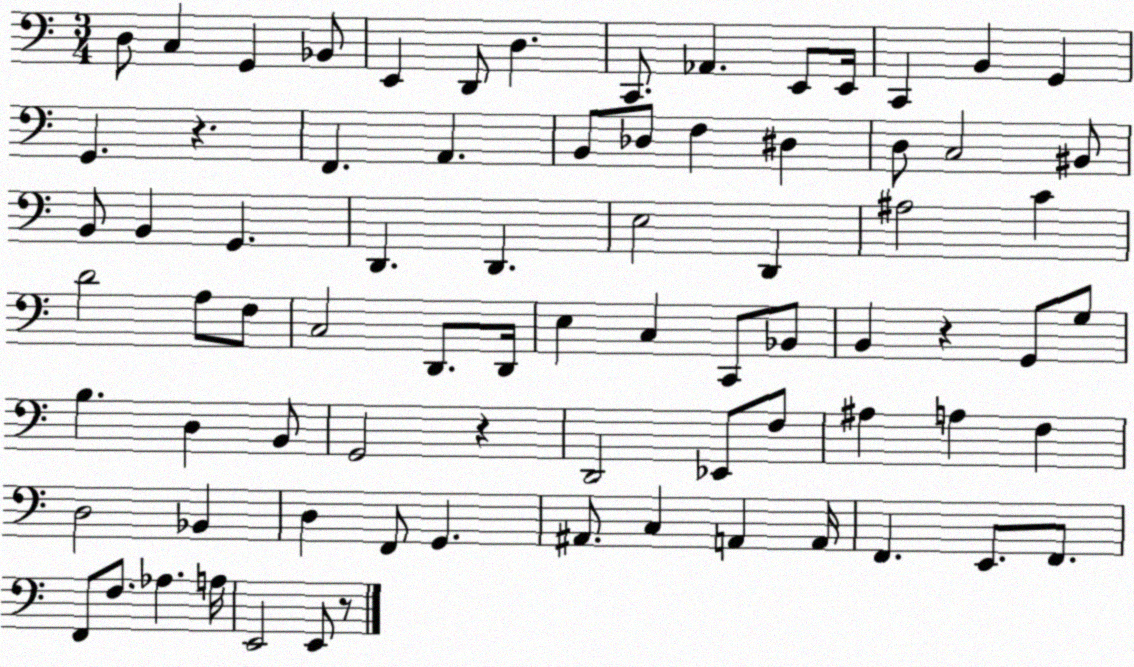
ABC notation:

X:1
T:
M:3/4
L:1/8
K:C clef=bass
D, C,2 G,,2 _B,, | E,,2 D,, D,3 | C,,3/2 _A,,3 E,, E,,/2 | C,,2 B,,2 G,,2 |
G,,3 z3 | F,,3 A,,3 | B,, _D, F,2 ^D,2 | D, C,4 ^B,, |
B,, B,,2 G,,3 | D,,3 D,,3 | E,4 D,,2 | ^A,4 C2 |
D4 A, F, | C,4 D,,3/2 D,,/2 | E,2 C,2 C,, _B,, | B,,2 z2 G,, G, |
B,3 D,2 B,, | G,,4 z2 | D,,4 _E,, F, | ^A,2 =A,2 F,2 |
D,4 _B,,2 | D,2 F,, G,,3 | ^A,,3/2 C,2 =A,,2 =A,,/2 | F,,3 E,,3/2 F,,3/2 |
F,, F,3/2 _A,3 =A,/2 | E,,4 E,, z |]